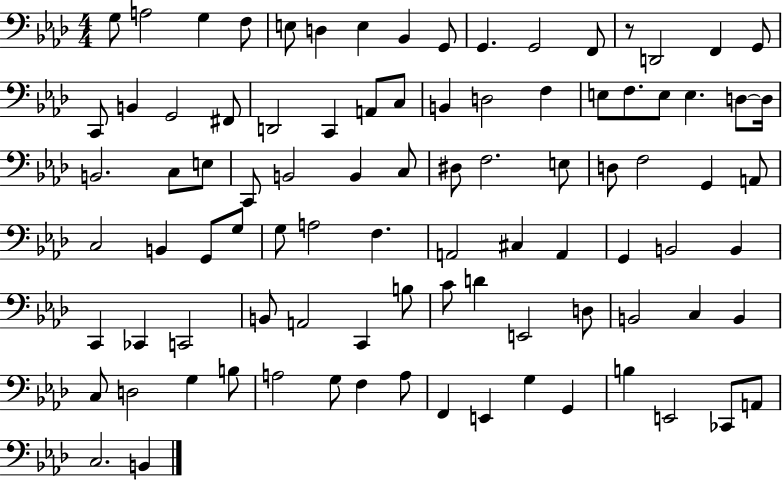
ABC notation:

X:1
T:
M:4/4
L:1/8
K:Ab clef=bass
G, =A,4 G,2 F, | =E, =D,2 =E,2 B,,2 G,, | G,,3 G,,4 F,, | z =D,,4 F,,2 G,, |
C,, =B,,2 G,,4 ^F,, | =D,,4 C,,2 =A,, C, | =B,,2 =D,4 F,2 | =E, F,3/2 =E, =E,3 =D,- =D,/2 |
=B,,6 C, =E, | C,, =B,,4 =B,,2 C, | ^D, F,6 =E, | =D, F,4 G,,2 =A,, |
C,4 =B,,2 G,, G, | G, =A,4 F,3 | =A,,4 ^C,2 =A,,2 | G,,2 =B,,4 =B,,2 |
C,,2 _C,,2 =C,,4 | =B,, =A,,4 C,,2 =B, | C =D2 =E,,4 =D, | =B,,4 C,2 =B,,2 |
C, =D,4 G,2 =B, | =A,4 G, F,2 =A, | F,,2 =E,,2 G,2 G,,2 | =B,2 =E,,4 _C,, =A,, |
C,6 =B,,2 |]